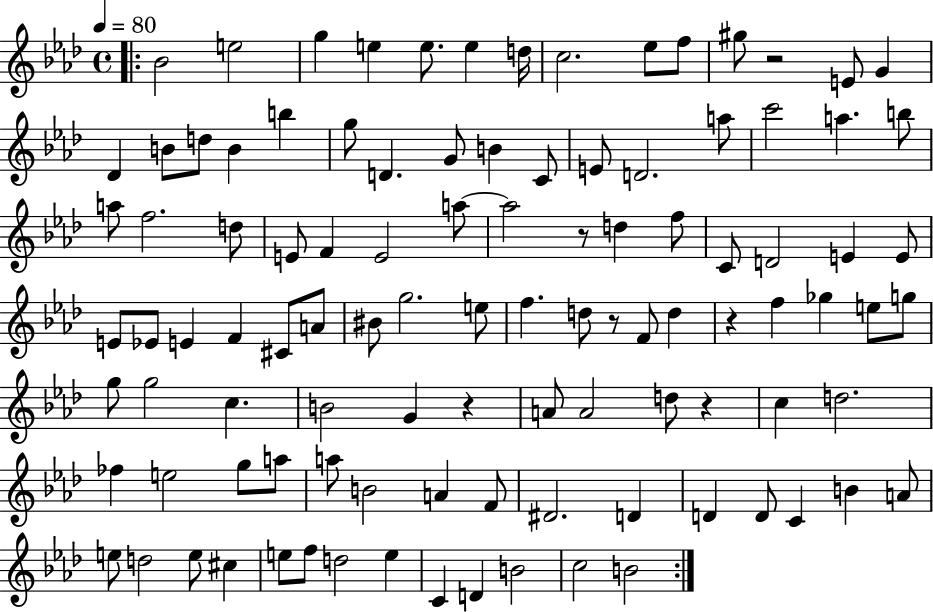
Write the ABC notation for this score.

X:1
T:
M:C
L:1/8
Q:1/4=80
K:Ab
|: B4 =e4 | g2 =e2 =e3/2 =e2 =d/2 | c6 e f | ^g z4 =E =G2 |
D2 =B =d =B2 =b2 | g =D3 G =B2 C | =E =D6 =a | c'4 =a3 =b |
=a f6 =d | =E F2 =E4 =a- | =a4 z =d2 f | C =D4 =E2 =E |
=E _E =E2 F2 ^C =A | ^B g6 =e | f3 =d z F =d2 | z2 f2 _g2 =e =g |
g g4 c3 | =B4 G2 z2 | =A =A4 =d z2 | c2 =d6 |
_f2 =e4 g =a | =a =B4 =A2 F | ^D6 =D2 | =D2 =D C2 =B2 =A |
=e =d4 =e ^c2 | =e f =d4 =e2 | C2 =D2 =B4 | c4 =B4 :|